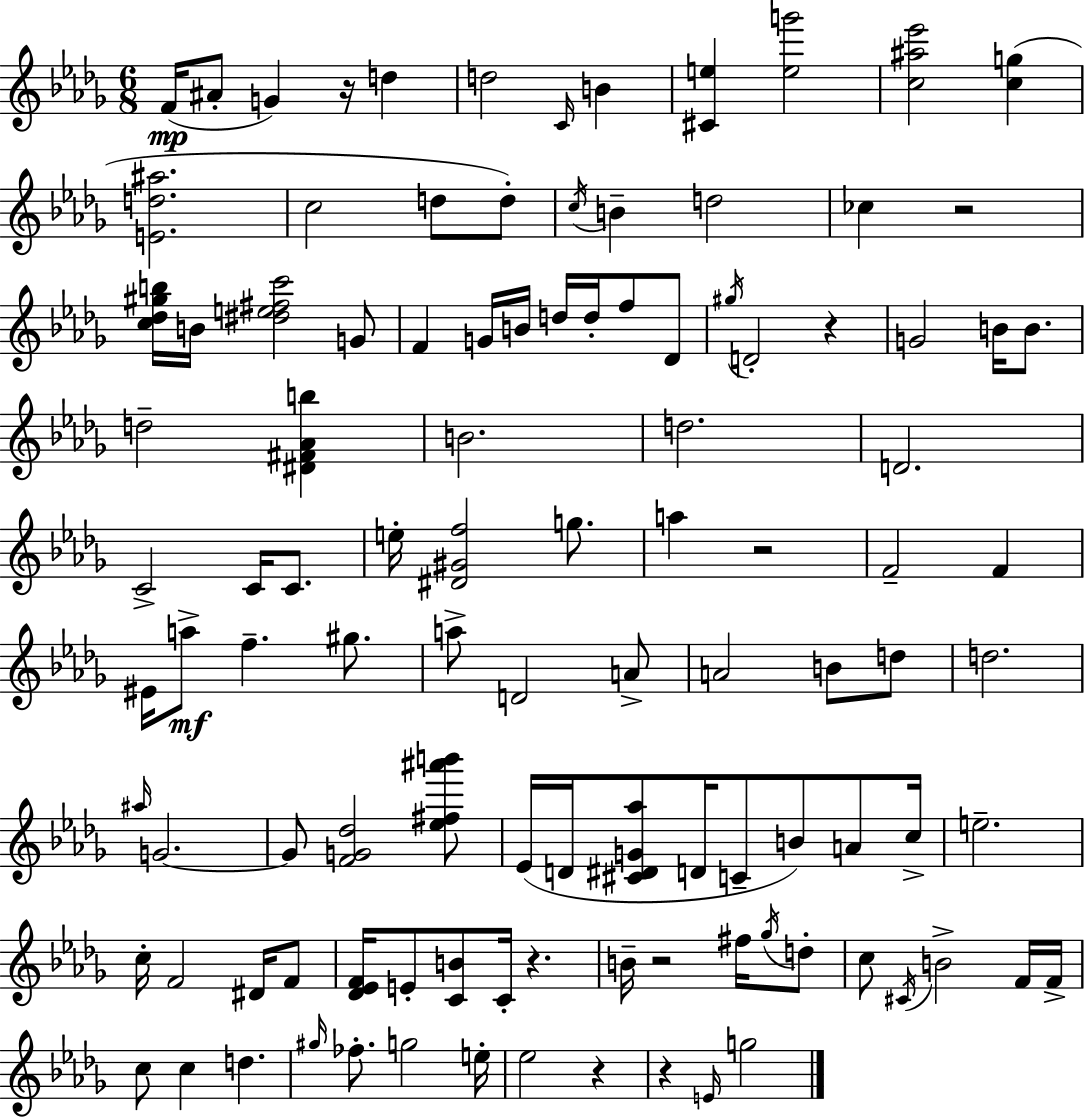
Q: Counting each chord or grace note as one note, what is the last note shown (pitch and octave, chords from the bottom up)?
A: G5